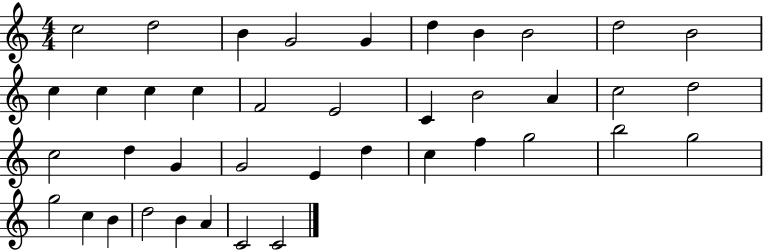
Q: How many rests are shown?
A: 0